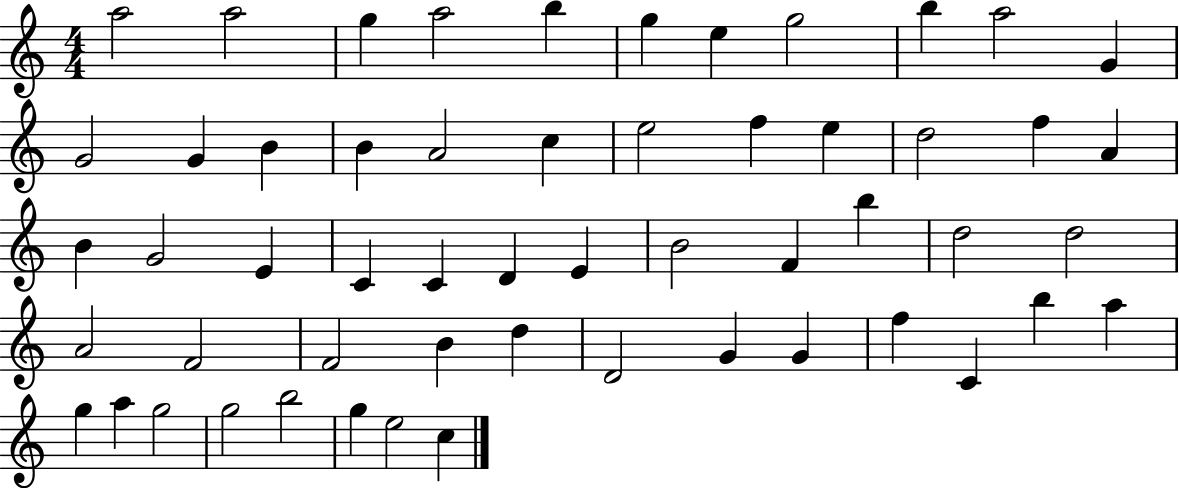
X:1
T:
M:4/4
L:1/8
K:C
a4 a4 | g2 a4 b2 | g2 e2 g4 | b2 a4 G2 |
G4 G2 B2 | B2 A4 c2 | e4 f2 e2 | d4 f2 A2 |
B2 G4 E2 | C2 C2 D2 E2 | B4 F2 b2 | d4 d4 |
A4 F4 | F4 B2 d2 | D4 G2 G2 | f2 C2 b2 a2 |
g2 a2 g4 | g4 b4 | g2 e4 c2 |]